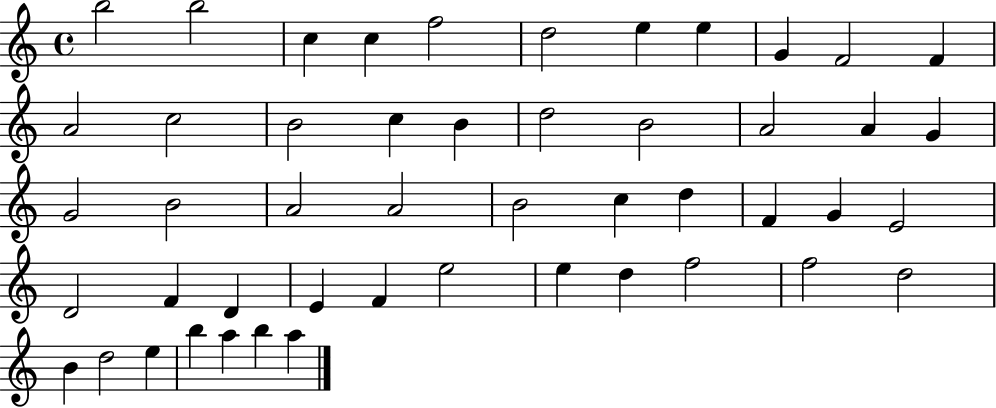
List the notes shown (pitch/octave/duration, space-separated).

B5/h B5/h C5/q C5/q F5/h D5/h E5/q E5/q G4/q F4/h F4/q A4/h C5/h B4/h C5/q B4/q D5/h B4/h A4/h A4/q G4/q G4/h B4/h A4/h A4/h B4/h C5/q D5/q F4/q G4/q E4/h D4/h F4/q D4/q E4/q F4/q E5/h E5/q D5/q F5/h F5/h D5/h B4/q D5/h E5/q B5/q A5/q B5/q A5/q